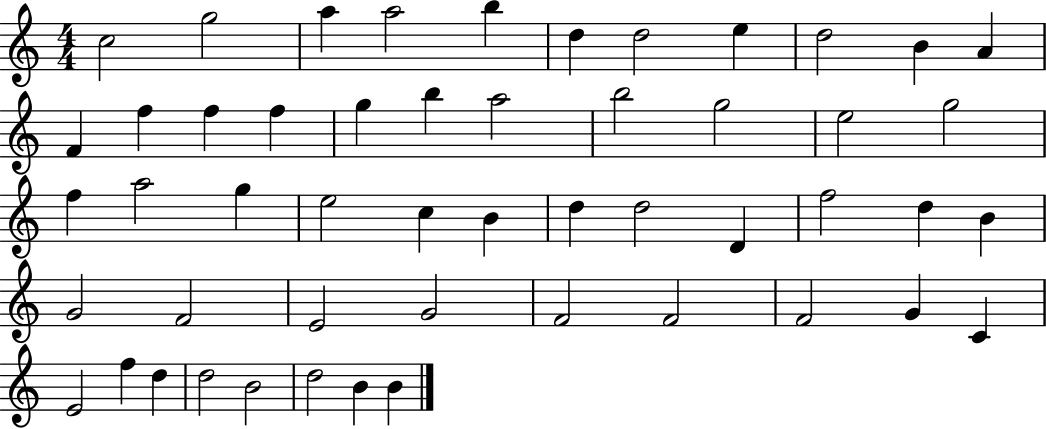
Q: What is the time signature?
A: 4/4